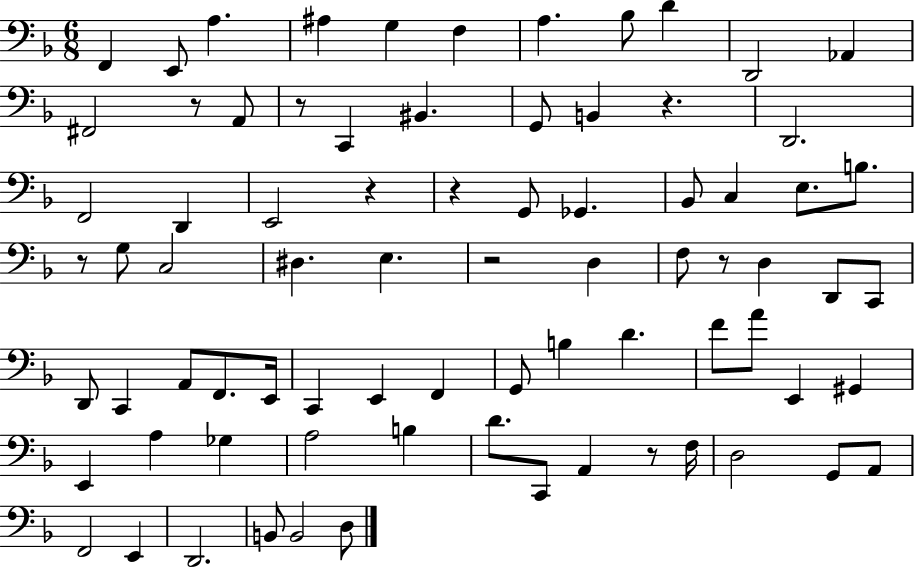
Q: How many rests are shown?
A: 9